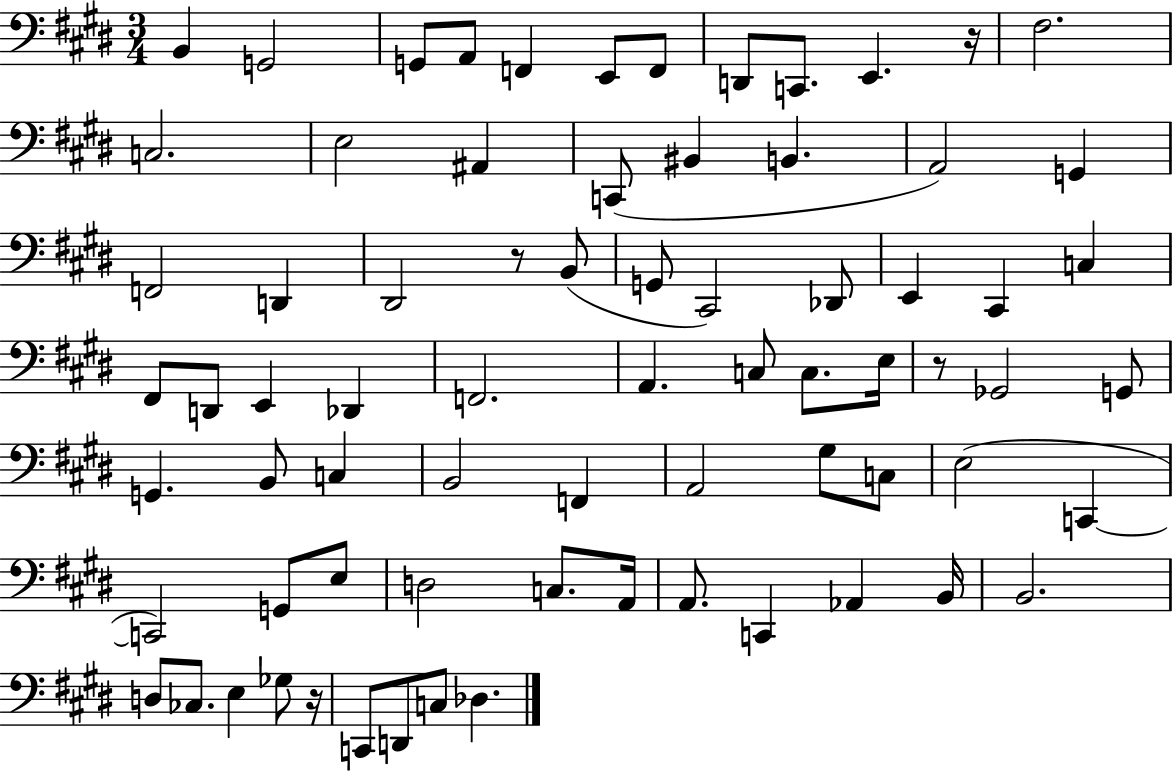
{
  \clef bass
  \numericTimeSignature
  \time 3/4
  \key e \major
  b,4 g,2 | g,8 a,8 f,4 e,8 f,8 | d,8 c,8. e,4. r16 | fis2. | \break c2. | e2 ais,4 | c,8( bis,4 b,4. | a,2) g,4 | \break f,2 d,4 | dis,2 r8 b,8( | g,8 cis,2) des,8 | e,4 cis,4 c4 | \break fis,8 d,8 e,4 des,4 | f,2. | a,4. c8 c8. e16 | r8 ges,2 g,8 | \break g,4. b,8 c4 | b,2 f,4 | a,2 gis8 c8 | e2( c,4~ | \break c,2) g,8 e8 | d2 c8. a,16 | a,8. c,4 aes,4 b,16 | b,2. | \break d8 ces8. e4 ges8 r16 | c,8 d,8 c8 des4. | \bar "|."
}